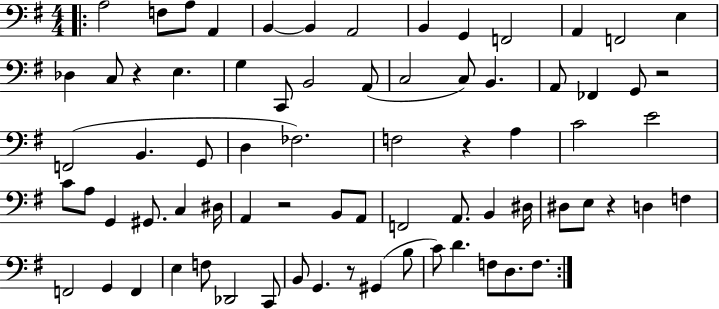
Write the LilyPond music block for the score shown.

{
  \clef bass
  \numericTimeSignature
  \time 4/4
  \key g \major
  \repeat volta 2 { \bar ".|:" a2 f8 a8 a,4 | b,4~ b,4 a,2 | b,4 g,4 f,2 | a,4 f,2 e4 | \break des4 c8 r4 e4. | g4 c,8 b,2 a,8( | c2 c8) b,4. | a,8 fes,4 g,8 r2 | \break f,2( b,4. g,8 | d4 fes2.) | f2 r4 a4 | c'2 e'2 | \break c'8 a8 g,4 gis,8. c4 dis16 | a,4 r2 b,8 a,8 | f,2 a,8. b,4 dis16 | dis8 e8 r4 d4 f4 | \break f,2 g,4 f,4 | e4 f8 des,2 c,8 | b,8 g,4. r8 gis,4( b8 | c'8) d'4. f8 d8. f8. | \break }
}